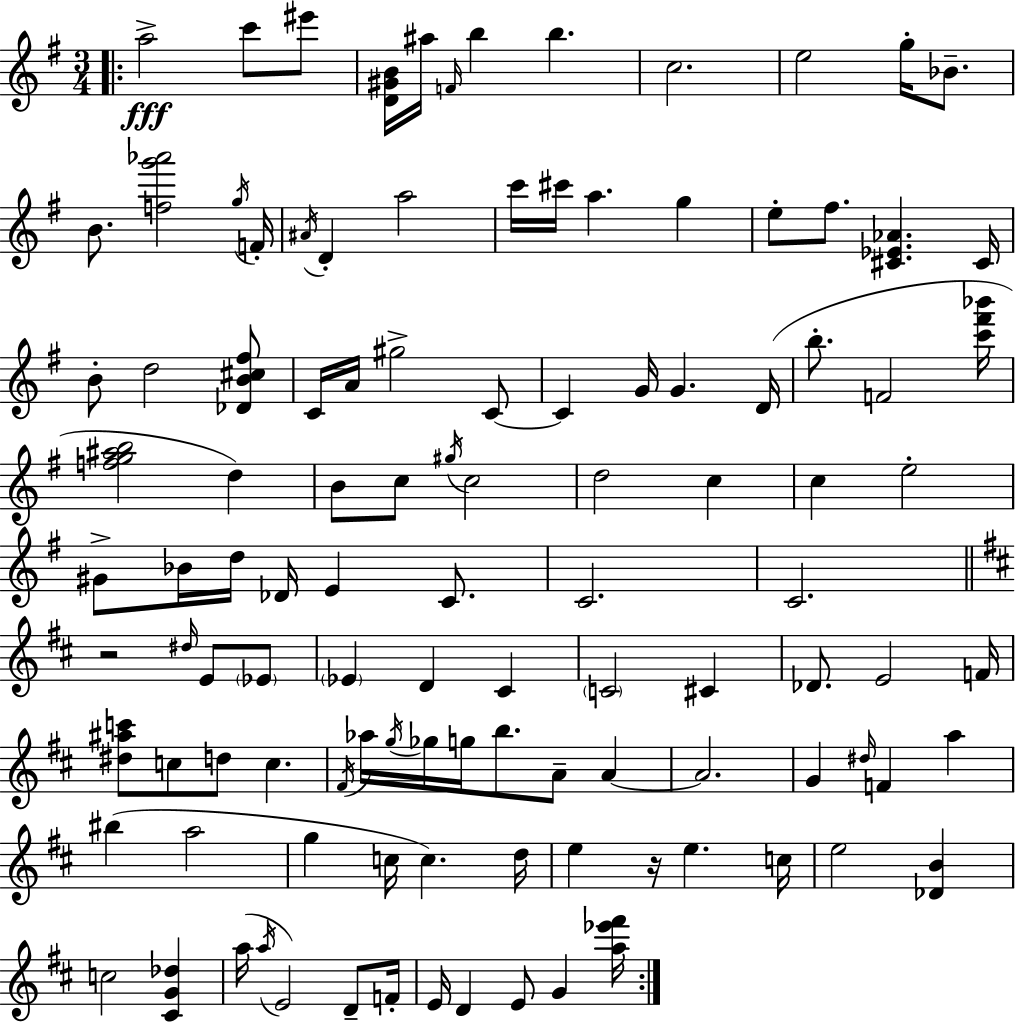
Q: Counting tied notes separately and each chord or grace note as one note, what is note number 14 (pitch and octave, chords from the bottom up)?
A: [F5,G6,Ab6]